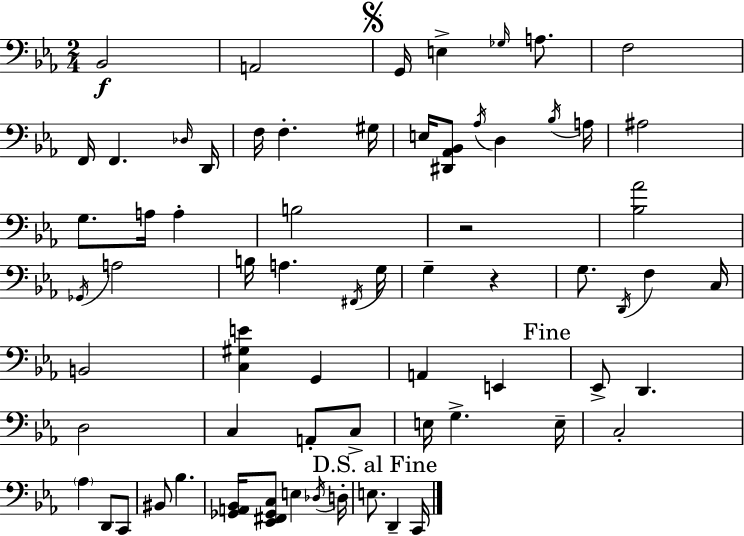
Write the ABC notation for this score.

X:1
T:
M:2/4
L:1/8
K:Cm clef=bass
!f!B,,4 | =A,,4 !segno!| G,,/2 !accent!=E,2 {_G,/2} =A,3/2 | F,4 |
F,,/2 F,,3 {_D,/2} =D,,/2 | F,/2 .F,3 ^G,/2 | =E,/2 [^D,,A,,B,,] {/A,/2} =D,2 {/B,/2} =A,/2 | ^A,4 |
G,3/2 =A,/2 .=A,2 | =B,4 | z4 | [B,A]4 |
{/_G,,/2} =A,4 | =B,/2 =A,3 {/^F,,/2} G,/2 | !tenuto!G,2 z2 | G,3/2 {/D,,/2} F,2 C,/2 |
=B,,4 | [C,^G,=E]2 =G,,2 | =A,,2 =E,,2 "^Fine"| !accent!E,, D,,3 |
D,4 | C,2 .=A,, !accent!C, | =E,/2 !accent!G,3 !tenuto!=E,/2 | .C,4 |
A,2 D,, C,, | ^B,, _B,3 | [_G,,=A,,B,,]/2 [E,,^F,,_G,,C,] =E,2 {/_D,/2} .=D,/2 | =E,3/2 !tenuto!D,,2 C,,/2 "^D.S. al Fine"|]